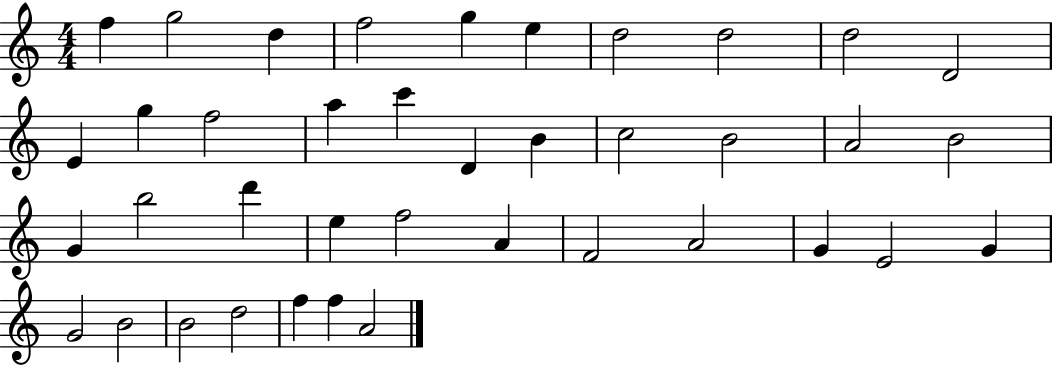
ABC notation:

X:1
T:
M:4/4
L:1/8
K:C
f2 g4 d2 | f4 g2 e2 | d4 d4 | d4 D4 |
E2 g2 f4 | a2 c'2 D2 B2 | c4 B4 | A4 B4 |
G2 b4 d'2 | e2 f4 A2 | F4 A4 | G2 E4 G2 |
G4 B4 | B4 d4 | f2 f2 A4 |]